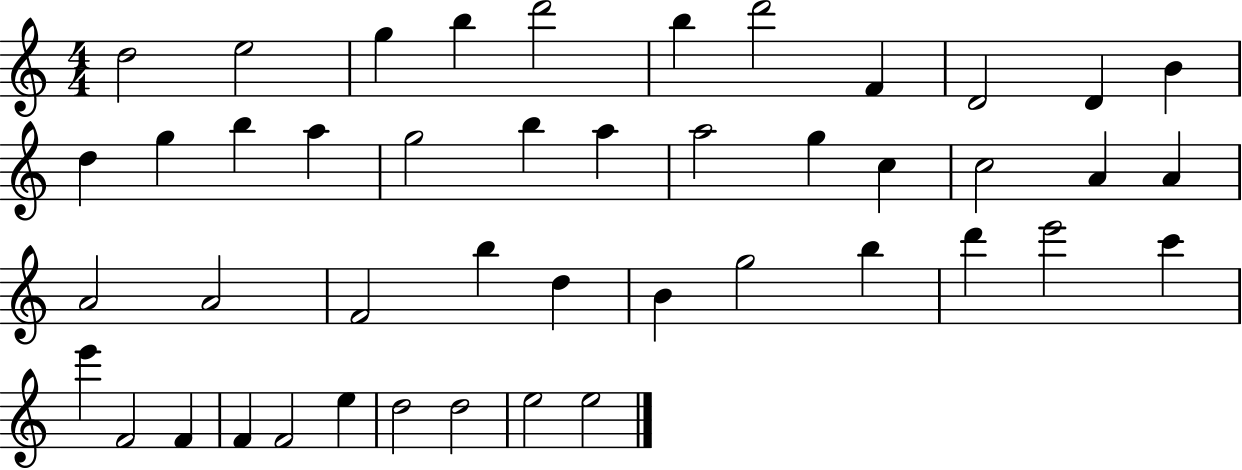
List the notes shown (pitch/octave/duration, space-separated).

D5/h E5/h G5/q B5/q D6/h B5/q D6/h F4/q D4/h D4/q B4/q D5/q G5/q B5/q A5/q G5/h B5/q A5/q A5/h G5/q C5/q C5/h A4/q A4/q A4/h A4/h F4/h B5/q D5/q B4/q G5/h B5/q D6/q E6/h C6/q E6/q F4/h F4/q F4/q F4/h E5/q D5/h D5/h E5/h E5/h